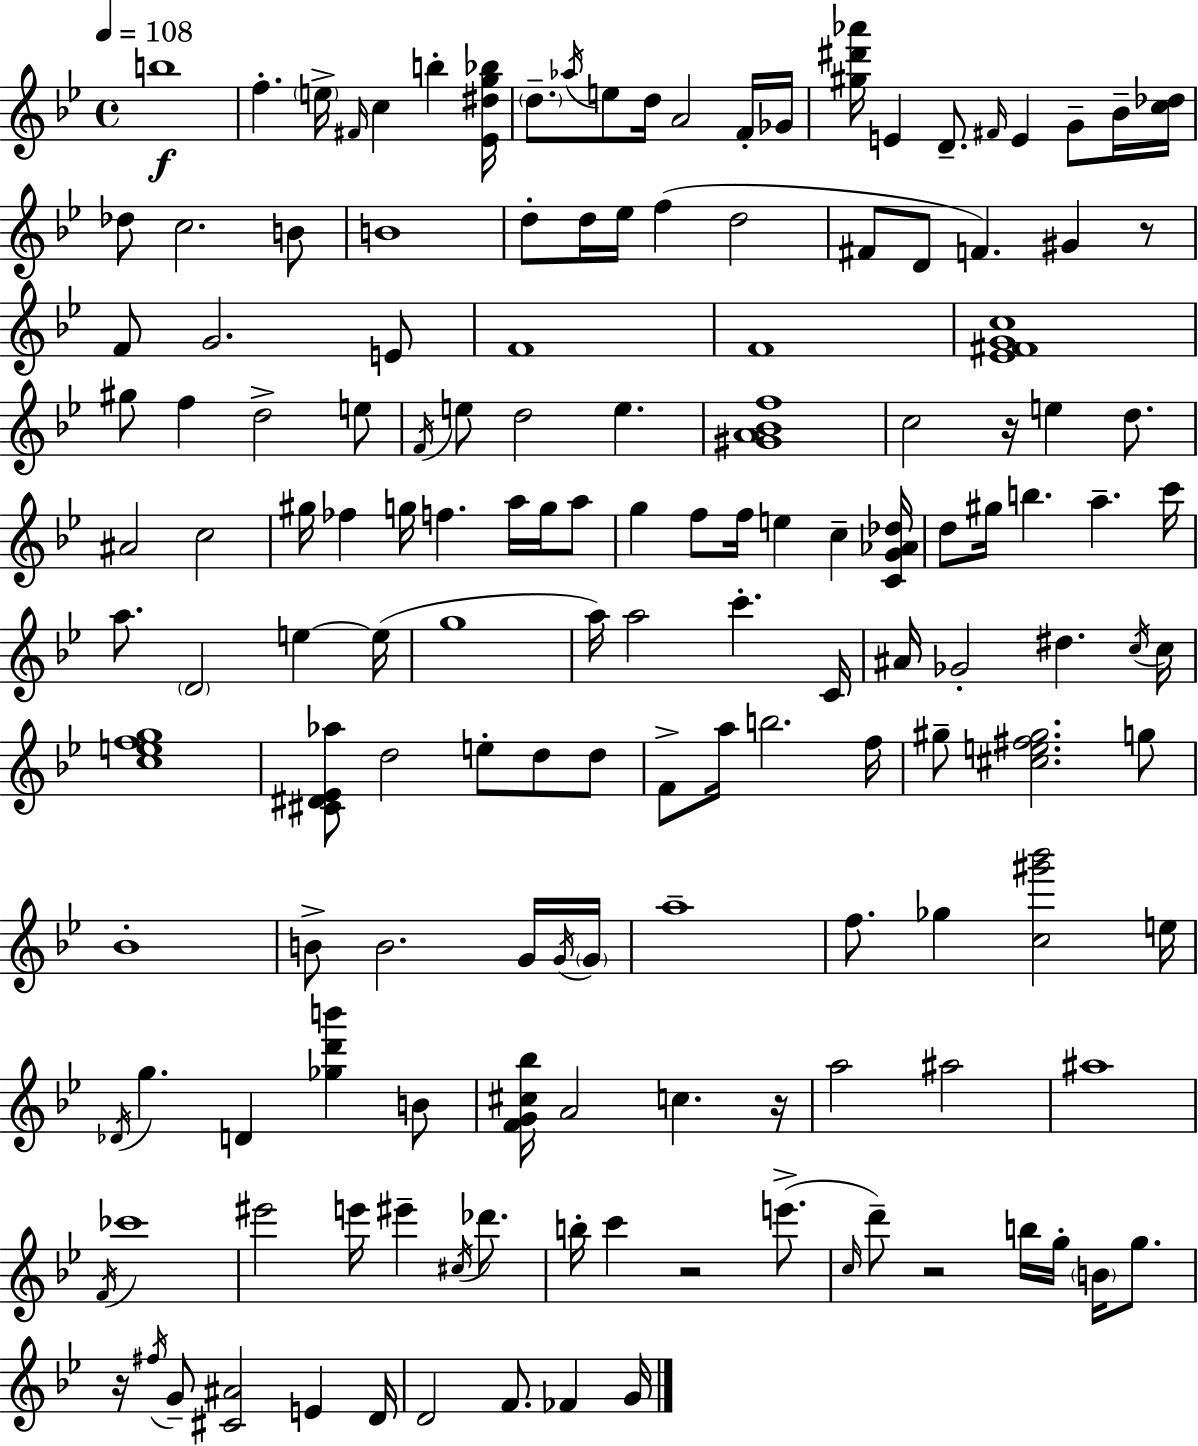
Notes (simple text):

B5/w F5/q. E5/s {F#4/s} C5/q B5/q [Eb4,D#5,G5,Bb5]/s D5/e. {Ab5/s} E5/e D5/s A4/h F4/s Gb4/s [G#5,D#6,Ab6]/s E4/q D4/e. {F#4/s} E4/q G4/e Bb4/s [C5,Db5]/s Db5/e C5/h. B4/e B4/w D5/e D5/s Eb5/s F5/q D5/h F#4/e D4/e F4/q. G#4/q R/e F4/e G4/h. E4/e F4/w F4/w [Eb4,F#4,G4,C5]/w G#5/e F5/q D5/h E5/e {F4/s} E5/e D5/h E5/q. [G#4,A4,Bb4,F5]/w C5/h R/s E5/q D5/e. A#4/h C5/h G#5/s Fb5/q G5/s F5/q. A5/s G5/s A5/e G5/q F5/e F5/s E5/q C5/q [C4,G4,Ab4,Db5]/s D5/e G#5/s B5/q. A5/q. C6/s A5/e. D4/h E5/q E5/s G5/w A5/s A5/h C6/q. C4/s A#4/s Gb4/h D#5/q. {C5/s} C5/s [C5,E5,F5,G5]/w [C#4,D#4,Eb4,Ab5]/e D5/h E5/e D5/e D5/e F4/e A5/s B5/h. F5/s G#5/e [C#5,E5,F#5,G#5]/h. G5/e Bb4/w B4/e B4/h. G4/s {G4/s} G4/s A5/w F5/e. Gb5/q [C5,G#6,Bb6]/h E5/s {Db4/s} G5/q. D4/q [Gb5,D6,B6]/q B4/e [F4,G4,C#5,Bb5]/s A4/h C5/q. R/s A5/h A#5/h A#5/w {F4/s} Cb6/w E#6/h E6/s E#6/q {C#5/s} Db6/e. B5/s C6/q R/h E6/e. {C5/s} D6/e R/h B5/s G5/s B4/s G5/e. R/s {F#5/s} G4/e [C#4,A#4]/h E4/q D4/s D4/h F4/e. Fb4/q G4/s